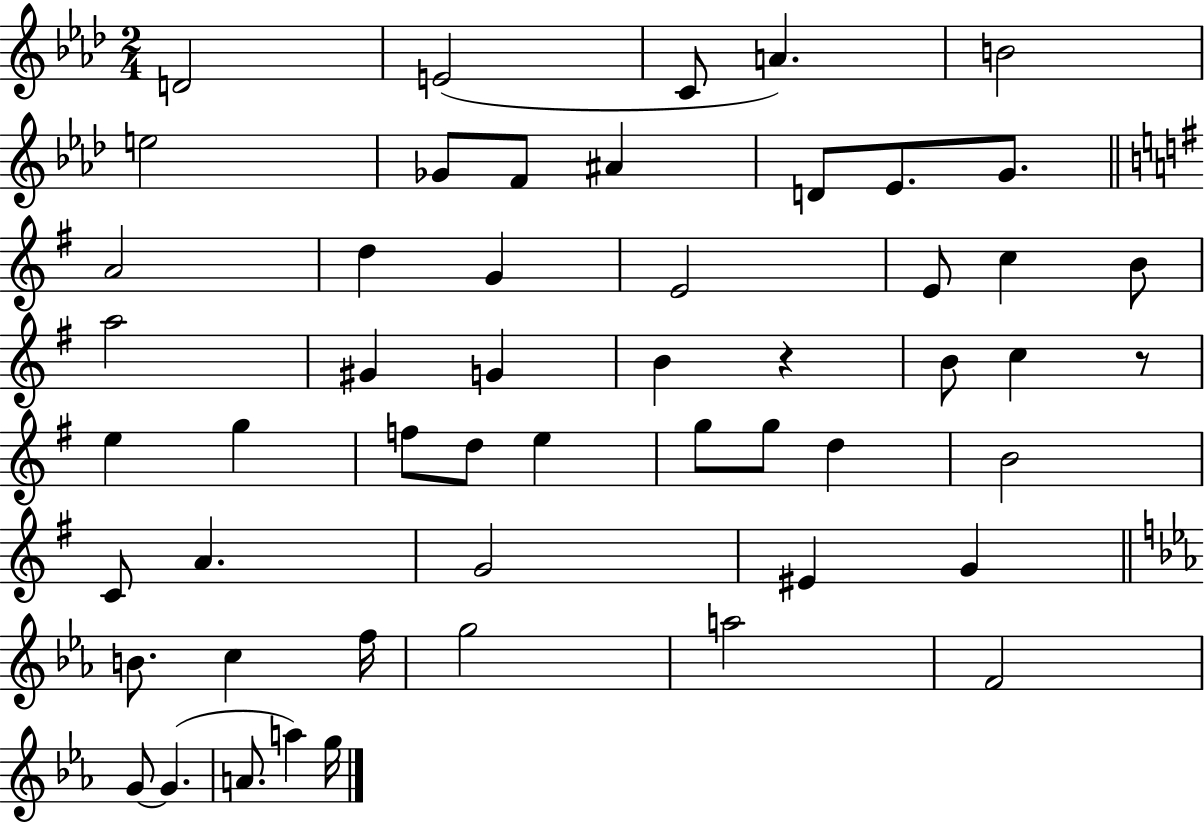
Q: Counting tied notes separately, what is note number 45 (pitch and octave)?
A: F4